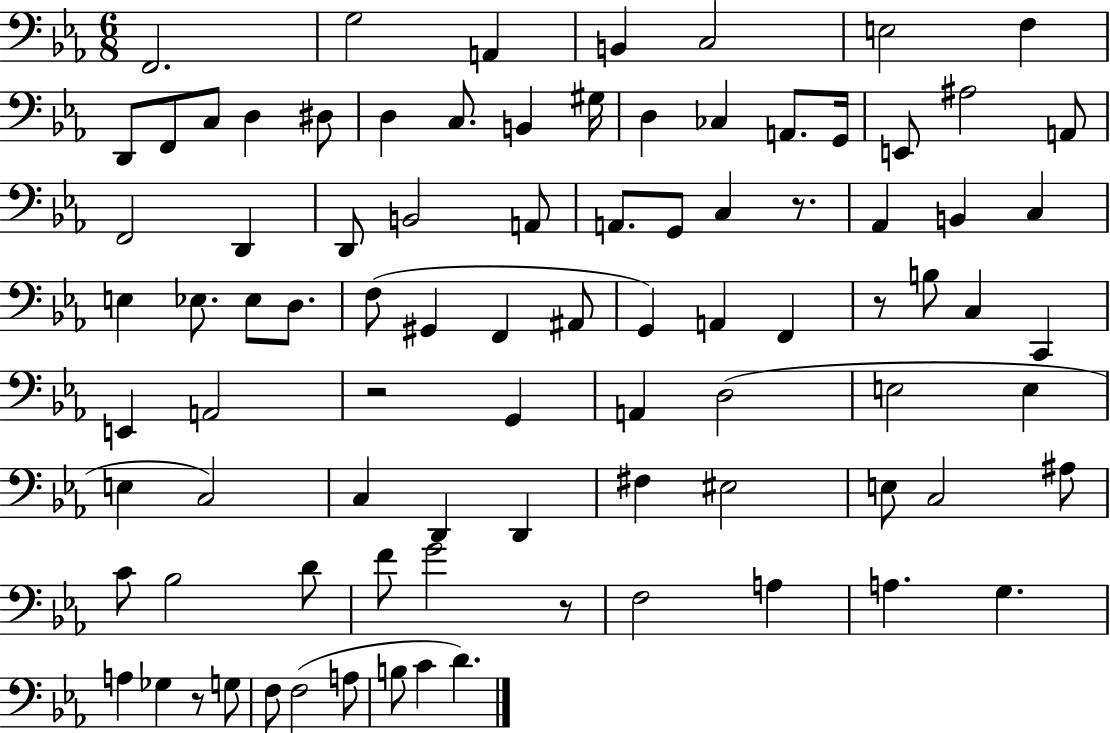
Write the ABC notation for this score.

X:1
T:
M:6/8
L:1/8
K:Eb clef=bass
F,,6 | G,4 =A,,2 | =B,,2 C,4 | =E,4 F,2 |
D,, F,, C, D,2 ^D, | D,2 C,3/2 =B,,2 ^G,/2 | D,2 _C,2 =A,,3/2 G,,/2 | =E,, ^A,4 =A,, |
F,,4 D,,2 | D,, =B,,4 =A,, | =A,,3/2 G,, C,2 z3/2 | A,,2 =B,,2 C,2 |
=E,2 _E,3/2 _E, D,3/2 | (F, ^G,,2 F,,2 ^A,, | G,,2) =A,,2 F,,2 | z =B, C,2 C,,2 |
=E,,2 =A,,4 | z4 G,,2 | =A,,2 (D,4 | =E,4 =E,2 |
=E,2 C,4) | C,2 D,,2 D,,2 | ^F,2 ^E,4 | =E, C,4 ^A, |
C B,4 D | F G4 z | F,4 =A,2 | =A,3 G,3 |
=A,2 _G,2 z =G, | F, (F,4 =A, | =B, C2 D3) |]